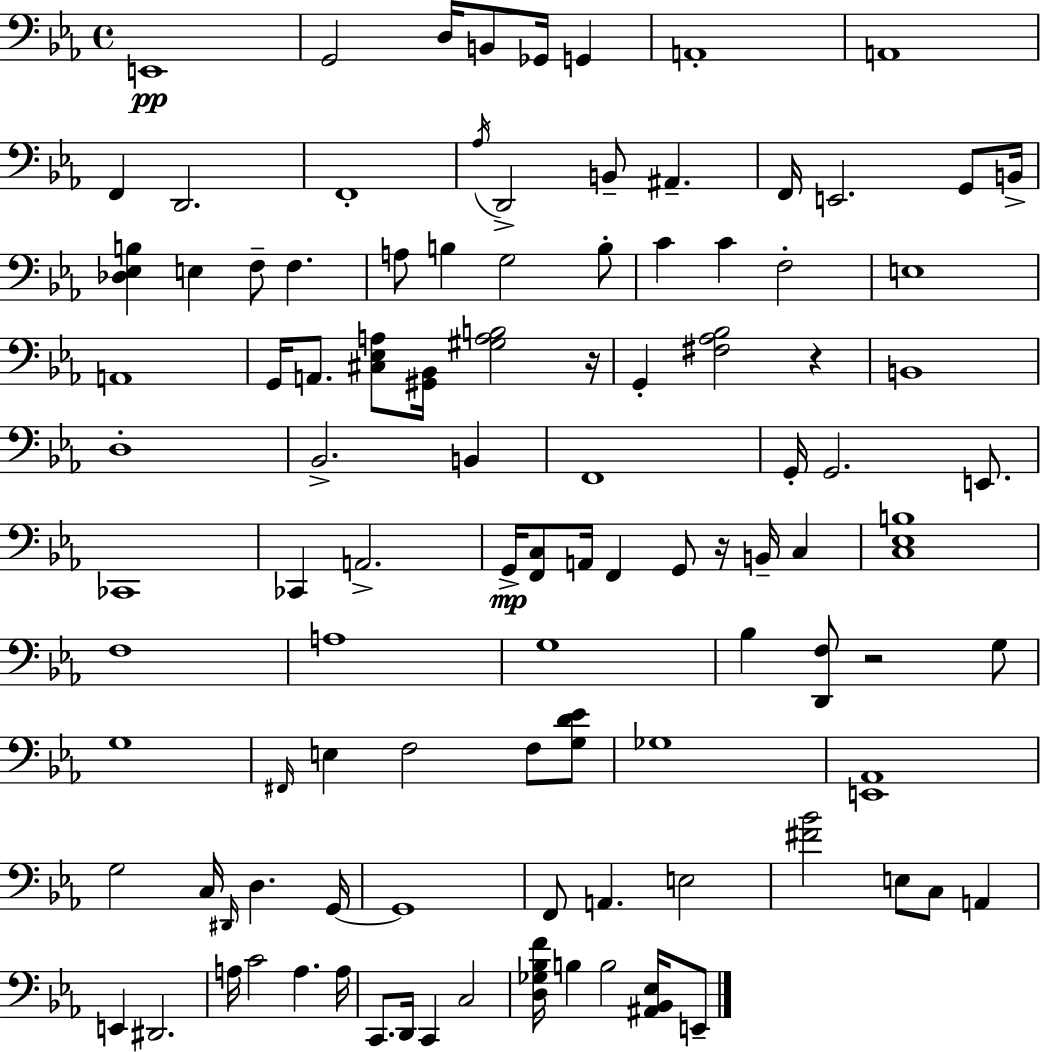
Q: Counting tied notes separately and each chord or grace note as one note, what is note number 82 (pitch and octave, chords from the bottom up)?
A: [F#4,Bb4]